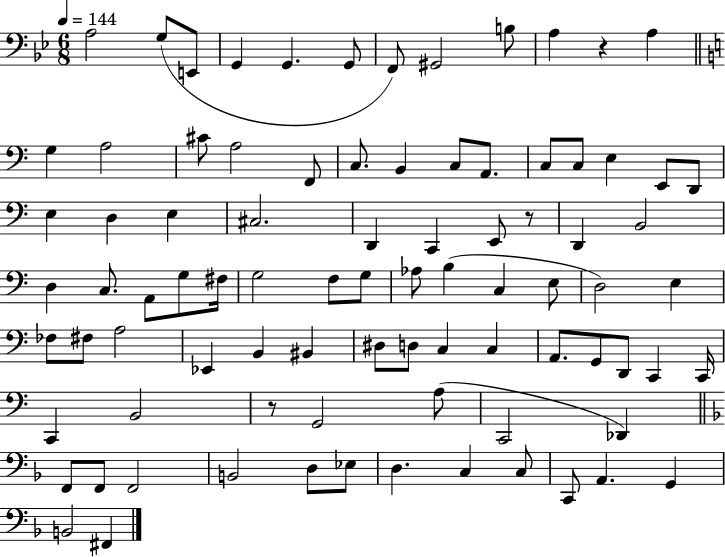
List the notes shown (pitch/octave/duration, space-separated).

A3/h G3/e E2/e G2/q G2/q. G2/e F2/e G#2/h B3/e A3/q R/q A3/q G3/q A3/h C#4/e A3/h F2/e C3/e. B2/q C3/e A2/e. C3/e C3/e E3/q E2/e D2/e E3/q D3/q E3/q C#3/h. D2/q C2/q E2/e R/e D2/q B2/h D3/q C3/e. A2/e G3/e F#3/s G3/h F3/e G3/e Ab3/e B3/q C3/q E3/e D3/h E3/q Fb3/e F#3/e A3/h Eb2/q B2/q B#2/q D#3/e D3/e C3/q C3/q A2/e. G2/e D2/e C2/q C2/s C2/q B2/h R/e G2/h A3/e C2/h Db2/q F2/e F2/e F2/h B2/h D3/e Eb3/e D3/q. C3/q C3/e C2/e A2/q. G2/q B2/h F#2/q